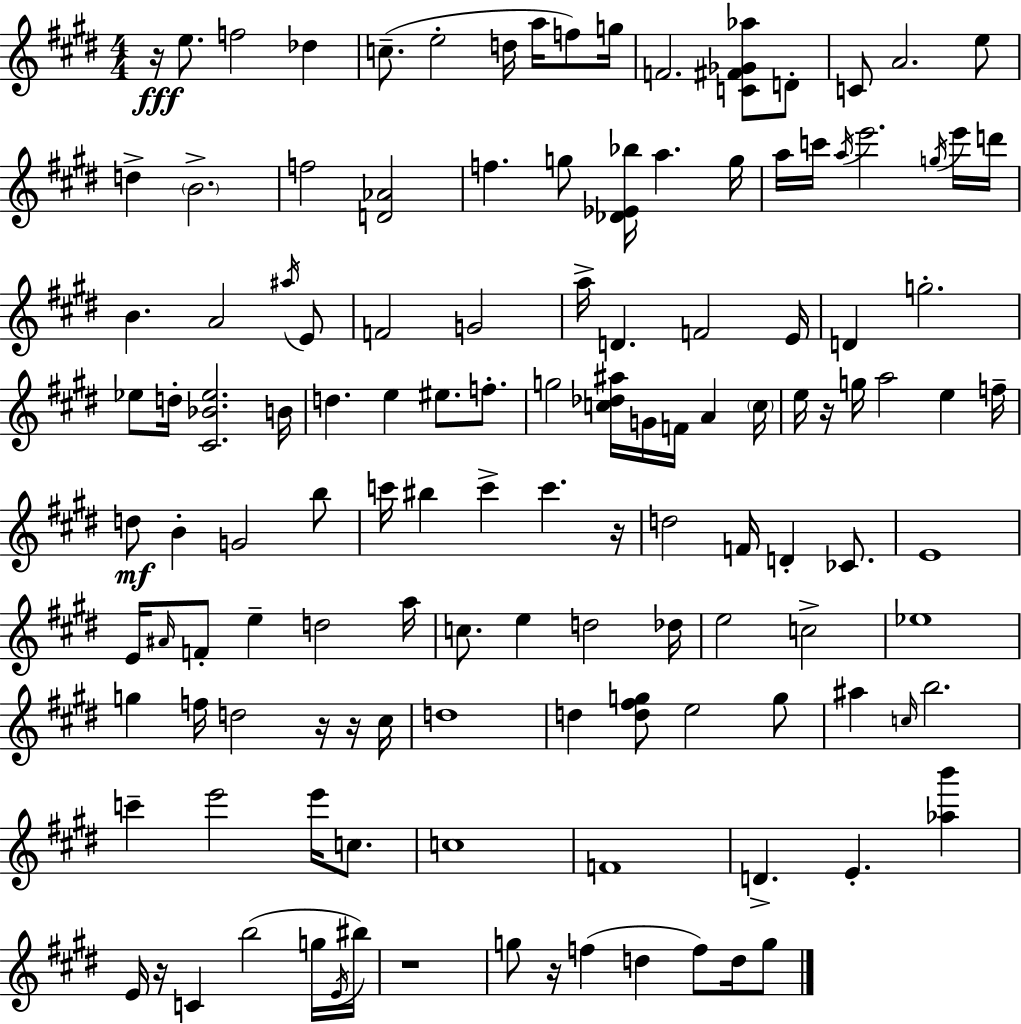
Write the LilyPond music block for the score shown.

{
  \clef treble
  \numericTimeSignature
  \time 4/4
  \key e \major
  r16\fff e''8. f''2 des''4 | c''8.--( e''2-. d''16 a''16 f''8) g''16 | f'2. <c' fis' ges' aes''>8 d'8-. | c'8 a'2. e''8 | \break d''4-> \parenthesize b'2.-> | f''2 <d' aes'>2 | f''4. g''8 <des' ees' bes''>16 a''4. g''16 | a''16 c'''16 \acciaccatura { a''16 } e'''2. \acciaccatura { g''16 } e'''16 d'''16 | \break b'4. a'2 \acciaccatura { ais''16 } e'8 | f'2 g'2 | a''16-> d'4. f'2 e'16 | d'4 g''2.-. | \break ees''8 d''16-. <cis' bes' ees''>2. b'16 | d''4. e''4 eis''8. f''8.-. | g''2 <c'' des'' ais''>16 g'16 f'16 a'4 \parenthesize c''16 | e''16 r16 g''16 a''2 e''4 f''16-- | \break d''8\mf b'4-. g'2 b''8 | c'''16 bis''4 c'''4-> c'''4. r16 | d''2 f'16 d'4-. ces'8. | e'1 | \break e'16 \grace { ais'16 } f'8-. e''4-- d''2 a''16 | c''8. e''4 d''2 des''16 | e''2 c''2-> | ees''1 | \break g''4 f''16 d''2 r16 r16 cis''16 | d''1 | d''4 <d'' fis'' g''>8 e''2 g''8 | ais''4 \grace { c''16 } b''2. | \break c'''4-- e'''2 e'''16 c''8. | c''1 | f'1 | d'4.-> e'4.-. <aes'' b'''>4 | \break e'16 r16 c'4 b''2( g''16 \acciaccatura { e'16 } bis''16) | r1 | g''8 r16 f''4( d''4 f''8) d''16 g''8 | \bar "|."
}